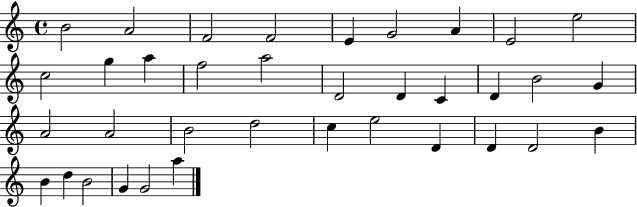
B4/h A4/h F4/h F4/h E4/q G4/h A4/q E4/h E5/h C5/h G5/q A5/q F5/h A5/h D4/h D4/q C4/q D4/q B4/h G4/q A4/h A4/h B4/h D5/h C5/q E5/h D4/q D4/q D4/h B4/q B4/q D5/q B4/h G4/q G4/h A5/q